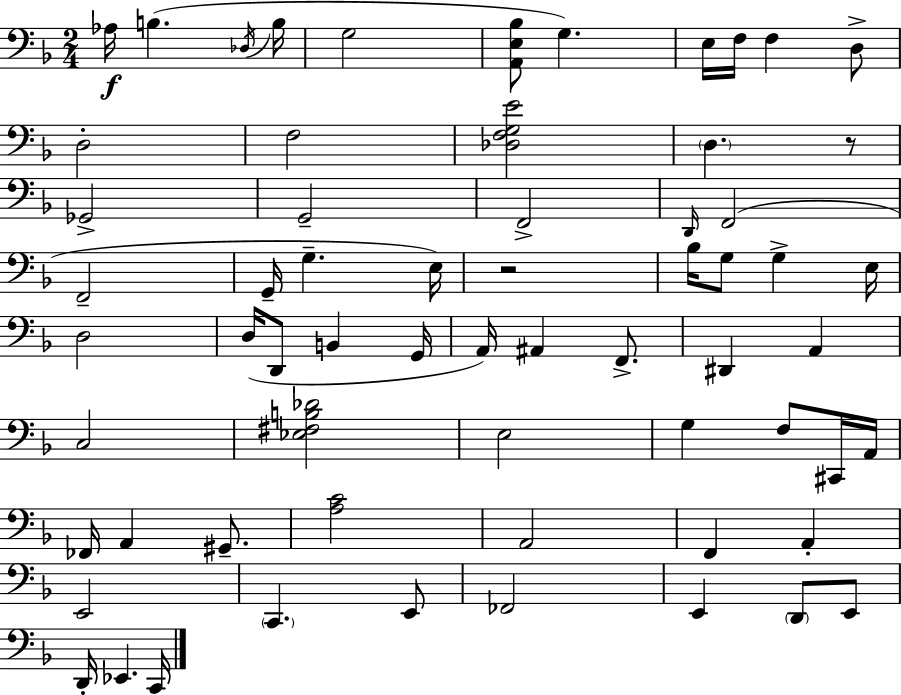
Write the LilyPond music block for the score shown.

{
  \clef bass
  \numericTimeSignature
  \time 2/4
  \key d \minor
  aes16\f b4.( \acciaccatura { des16 } b16 | g2 | <a, e bes>8 g4.) | e16 f16 f4 d8-> | \break d2-. | f2 | <des f g e'>2 | \parenthesize d4. r8 | \break ges,2-> | g,2-- | f,2-> | \grace { d,16 }( f,2 | \break f,2-- | g,16-- g4.-- e16) | r2 | bes16 g8 g4-> e16 | \break d2 | d16( d,8 b,4 g,16 | a,16) ais,4 f,8.-> | dis,4 a,4 | \break c2 | <ees fis b des'>2 | e2 | g4 f8 cis,16 a,16 | \break fes,16 a,4 gis,8.-- | <a c'>2 | a,2 | f,4 a,4-. | \break e,2 | \parenthesize c,4. e,8 | fes,2 | e,4 \parenthesize d,8 e,8 | \break d,16-. ees,4. c,16 | \bar "|."
}